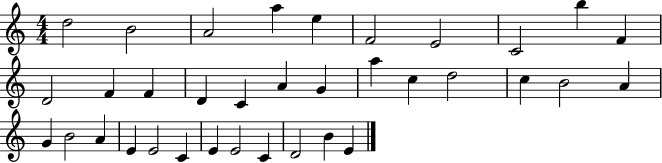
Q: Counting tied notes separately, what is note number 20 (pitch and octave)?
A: D5